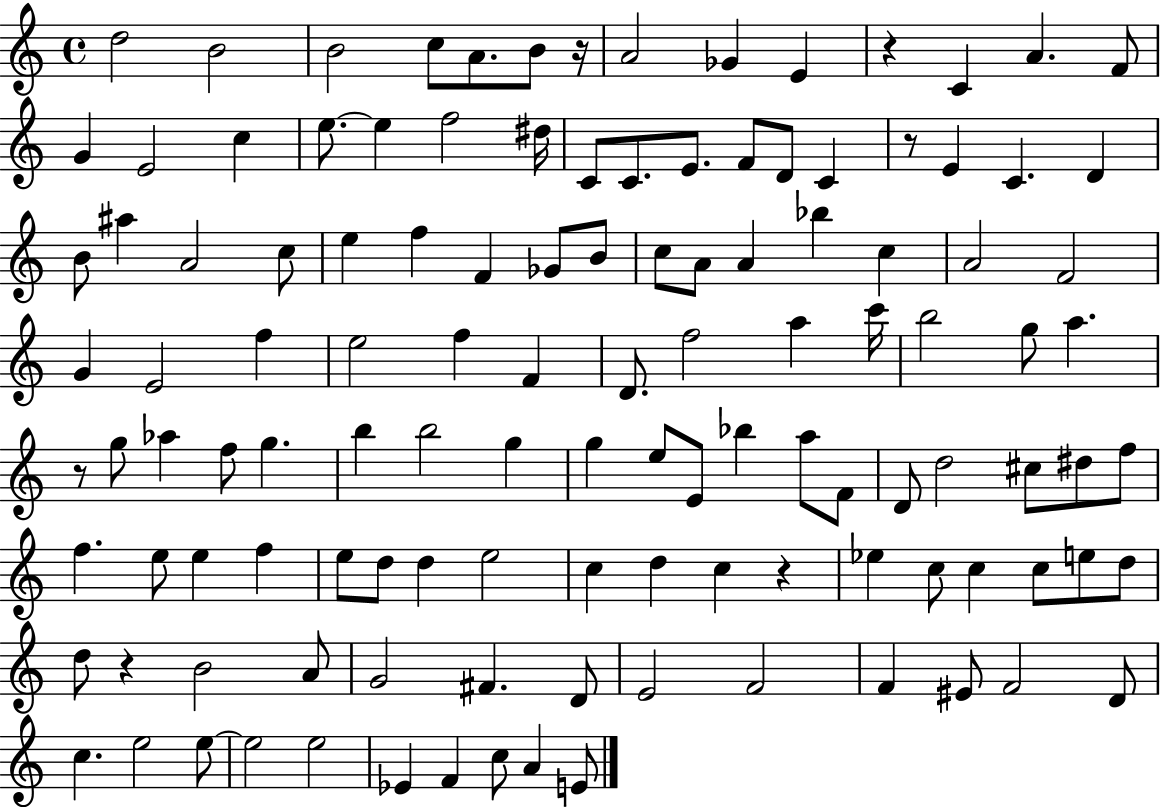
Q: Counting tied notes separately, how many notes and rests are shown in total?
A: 120